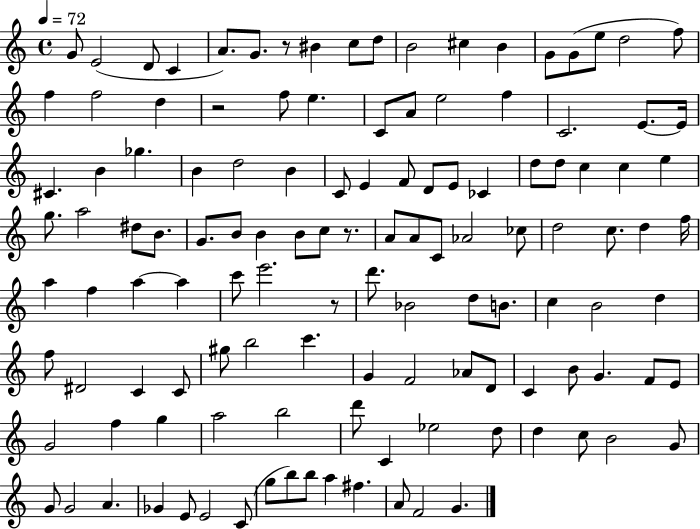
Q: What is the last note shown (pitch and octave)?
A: G4